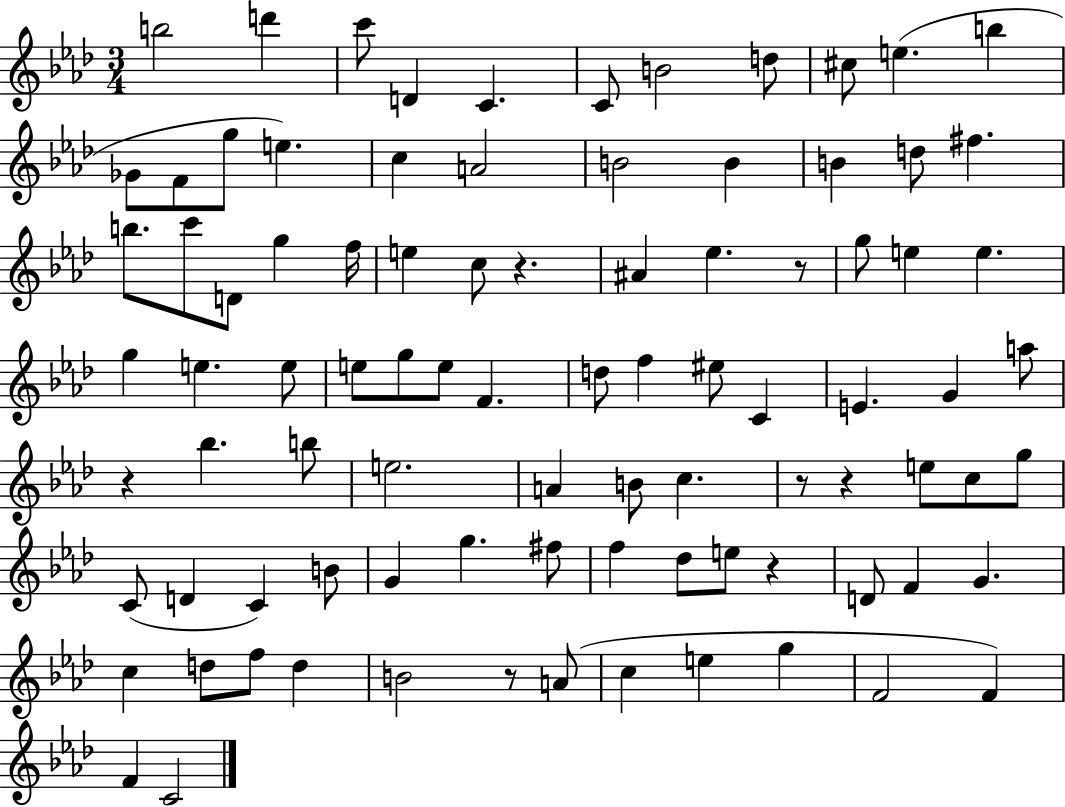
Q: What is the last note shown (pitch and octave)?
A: C4